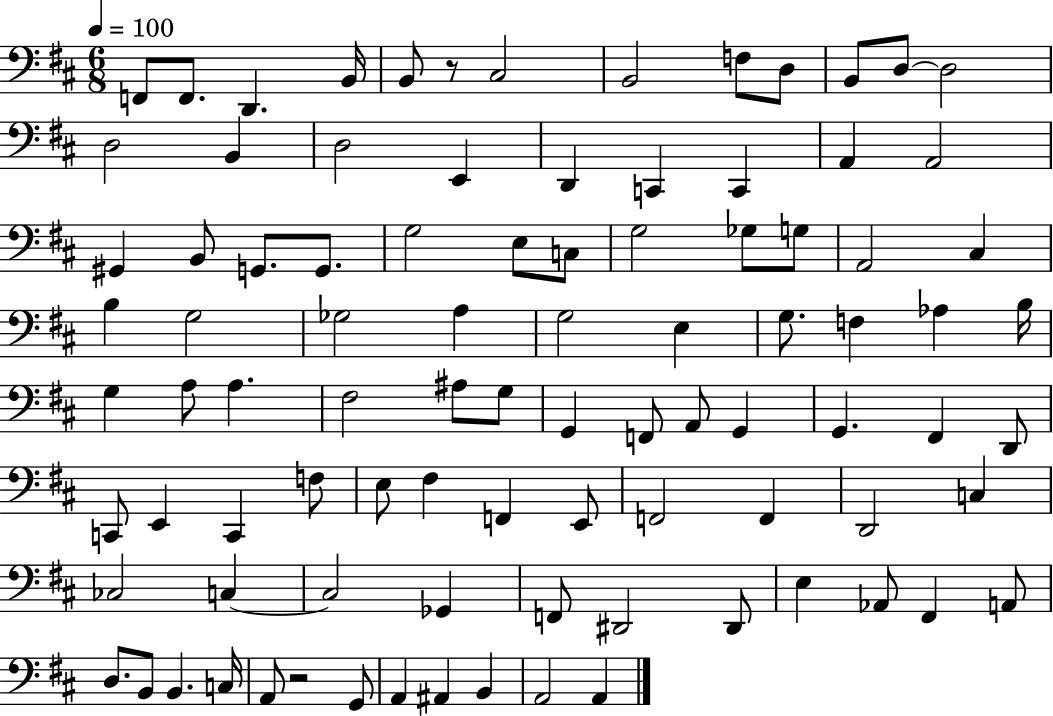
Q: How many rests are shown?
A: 2